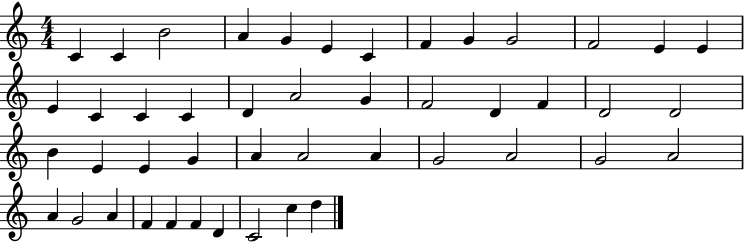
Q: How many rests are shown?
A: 0